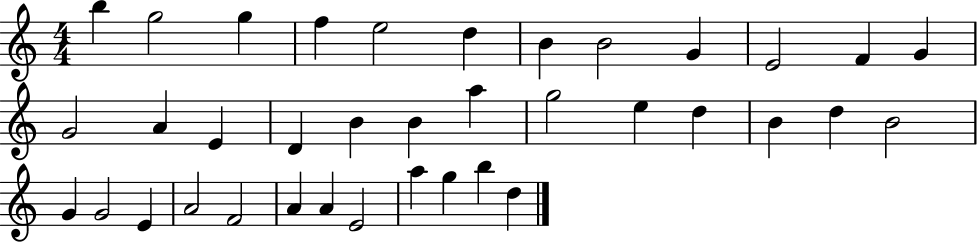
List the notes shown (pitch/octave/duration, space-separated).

B5/q G5/h G5/q F5/q E5/h D5/q B4/q B4/h G4/q E4/h F4/q G4/q G4/h A4/q E4/q D4/q B4/q B4/q A5/q G5/h E5/q D5/q B4/q D5/q B4/h G4/q G4/h E4/q A4/h F4/h A4/q A4/q E4/h A5/q G5/q B5/q D5/q